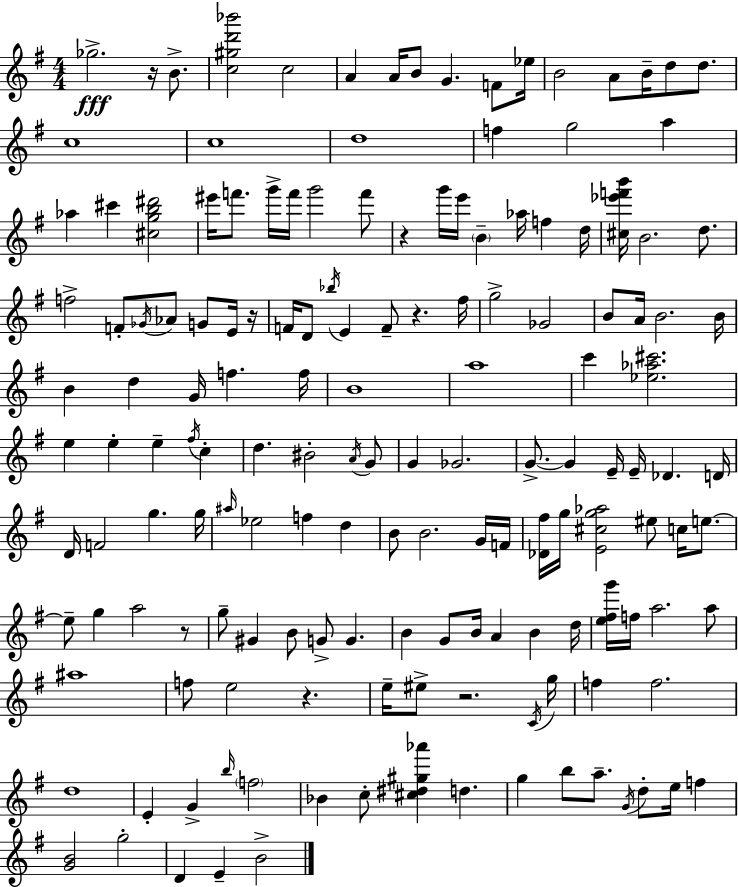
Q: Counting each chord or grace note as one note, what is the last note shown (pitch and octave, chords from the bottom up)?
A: B4